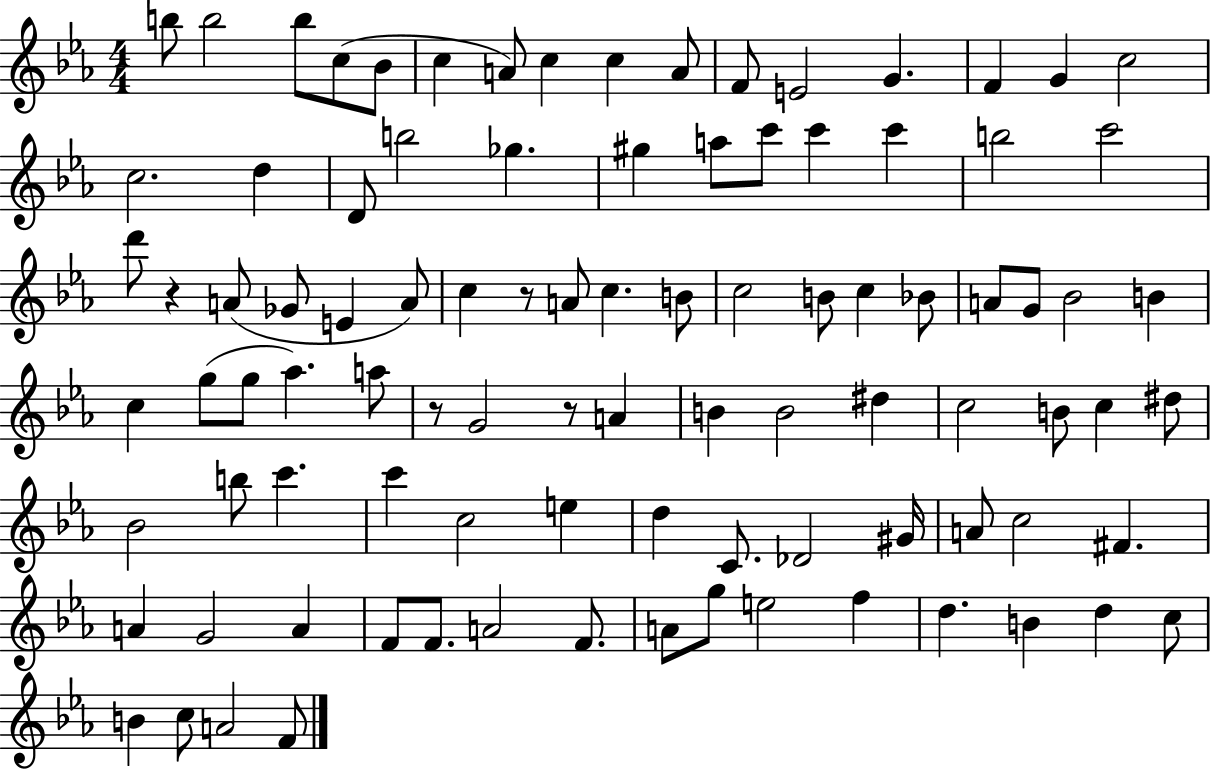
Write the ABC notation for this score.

X:1
T:
M:4/4
L:1/8
K:Eb
=b =b4 =b (c _B | c2 =A) c2 c2 =A | F =E4 G3 | F2 G2 c4 |
c6 d2 | D =b4 _g3 | ^g2 =a c' c'2 c'2 | =b4 c'4 |
d' z2 (=A _G =E2 =A) | c2 z =A c3 =B | c4 =B c2 _B | =A G B4 =B2 |
c2 (g g a3) =a | z G4 z =A2 | =B2 =B4 ^d2 | c4 =B c2 ^d |
B4 =b c'3 | c'2 c4 =e2 | d2 C3/2 _D4 ^G/2 | =A c4 ^F3 |
=A2 G4 =A2 | F F3/2 =A4 F3/2 | =A g =e4 f2 | d3 =B2 d2 c |
=B2 c =A4 F |]